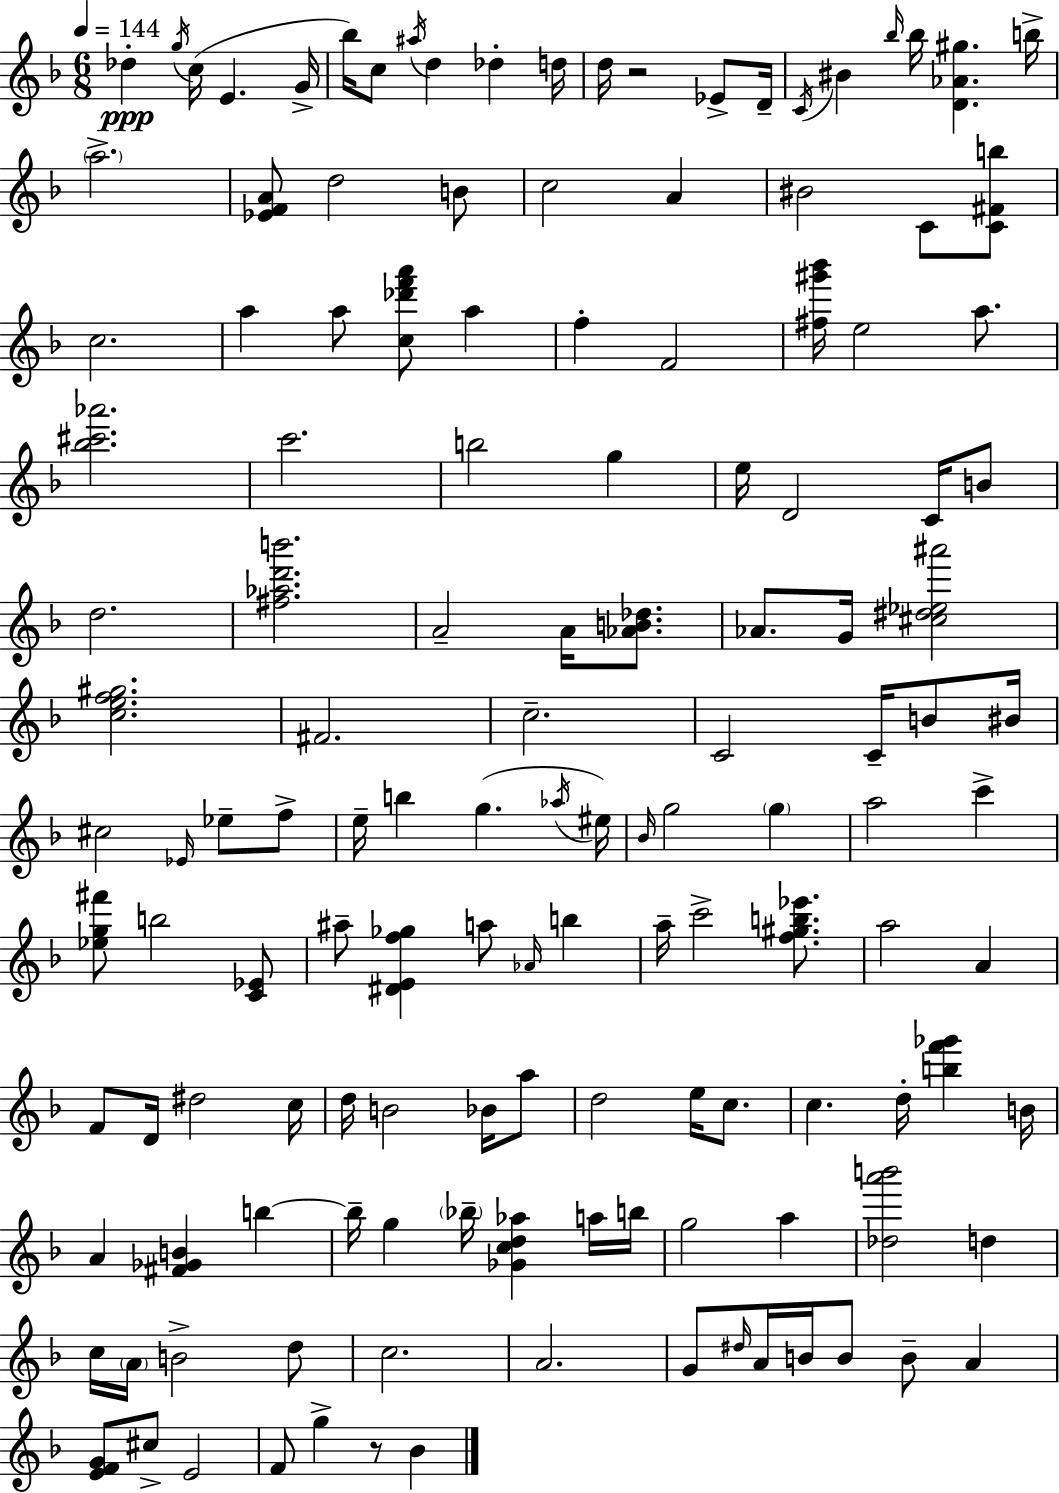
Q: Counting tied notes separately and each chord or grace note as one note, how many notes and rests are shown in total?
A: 138